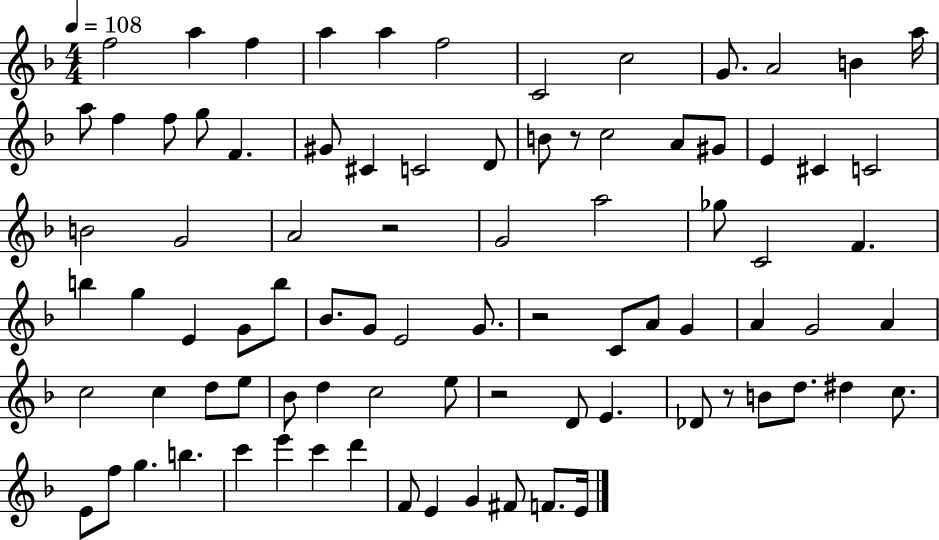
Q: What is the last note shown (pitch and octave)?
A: E4